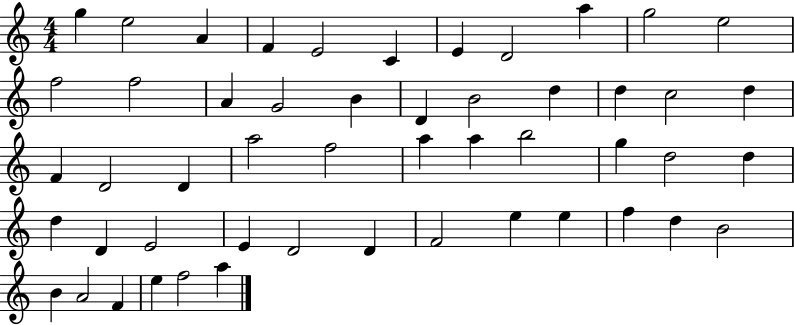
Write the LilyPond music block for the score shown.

{
  \clef treble
  \numericTimeSignature
  \time 4/4
  \key c \major
  g''4 e''2 a'4 | f'4 e'2 c'4 | e'4 d'2 a''4 | g''2 e''2 | \break f''2 f''2 | a'4 g'2 b'4 | d'4 b'2 d''4 | d''4 c''2 d''4 | \break f'4 d'2 d'4 | a''2 f''2 | a''4 a''4 b''2 | g''4 d''2 d''4 | \break d''4 d'4 e'2 | e'4 d'2 d'4 | f'2 e''4 e''4 | f''4 d''4 b'2 | \break b'4 a'2 f'4 | e''4 f''2 a''4 | \bar "|."
}